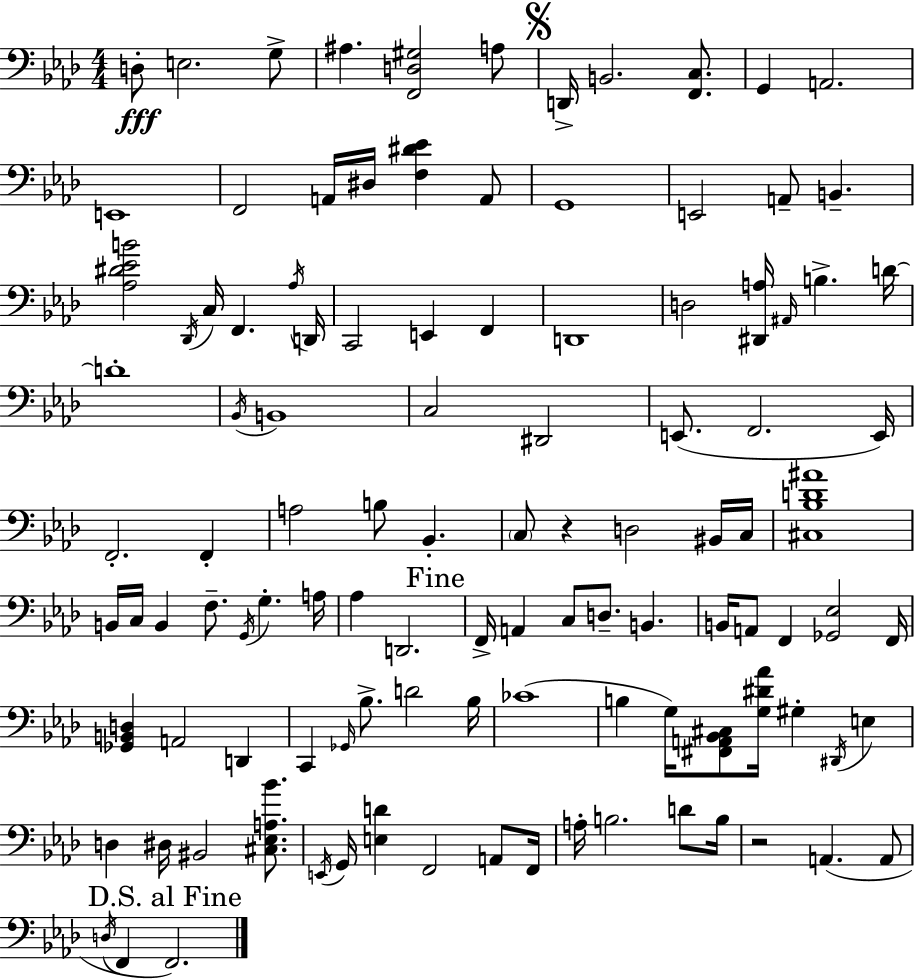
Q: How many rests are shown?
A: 2